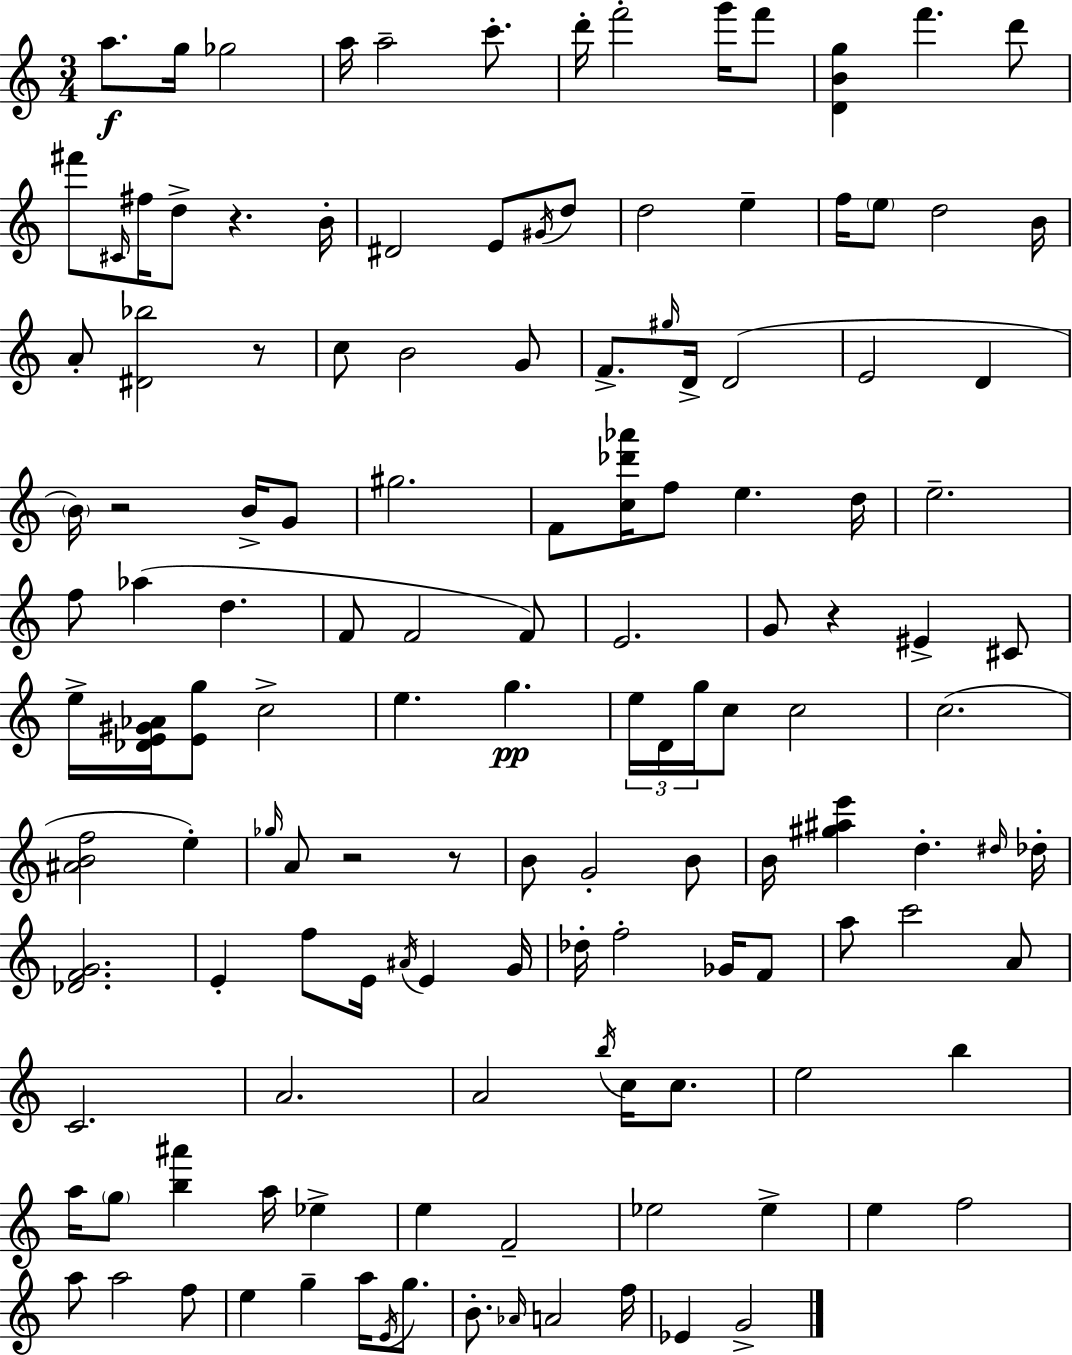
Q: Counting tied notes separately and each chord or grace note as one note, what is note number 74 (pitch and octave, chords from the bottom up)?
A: Gb5